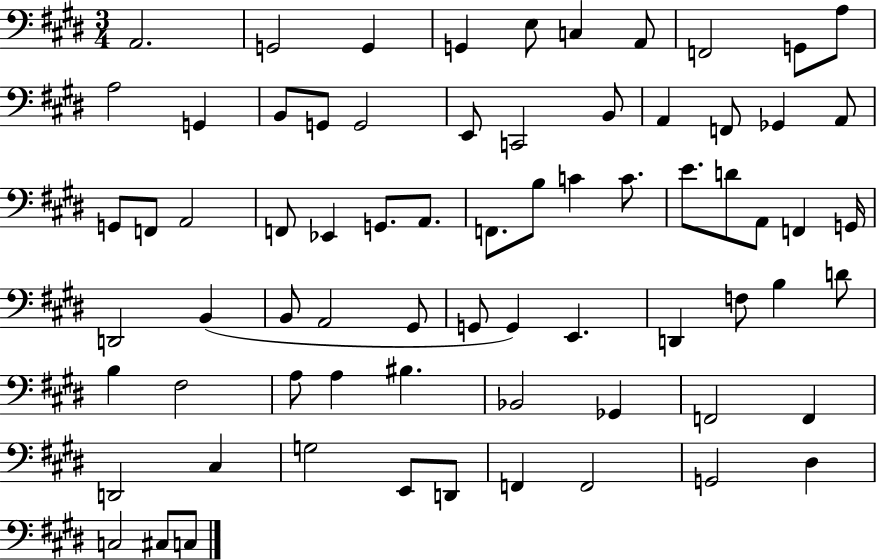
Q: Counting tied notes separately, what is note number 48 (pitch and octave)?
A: F3